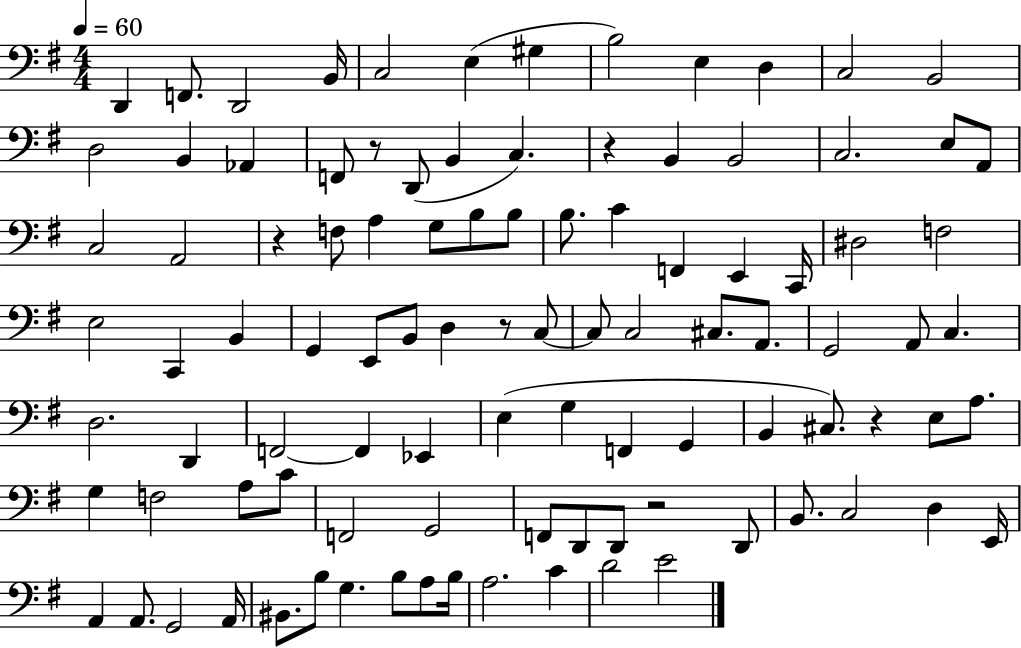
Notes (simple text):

D2/q F2/e. D2/h B2/s C3/h E3/q G#3/q B3/h E3/q D3/q C3/h B2/h D3/h B2/q Ab2/q F2/e R/e D2/e B2/q C3/q. R/q B2/q B2/h C3/h. E3/e A2/e C3/h A2/h R/q F3/e A3/q G3/e B3/e B3/e B3/e. C4/q F2/q E2/q C2/s D#3/h F3/h E3/h C2/q B2/q G2/q E2/e B2/e D3/q R/e C3/e C3/e C3/h C#3/e. A2/e. G2/h A2/e C3/q. D3/h. D2/q F2/h F2/q Eb2/q E3/q G3/q F2/q G2/q B2/q C#3/e. R/q E3/e A3/e. G3/q F3/h A3/e C4/e F2/h G2/h F2/e D2/e D2/e R/h D2/e B2/e. C3/h D3/q E2/s A2/q A2/e. G2/h A2/s B#2/e. B3/e G3/q. B3/e A3/e B3/s A3/h. C4/q D4/h E4/h